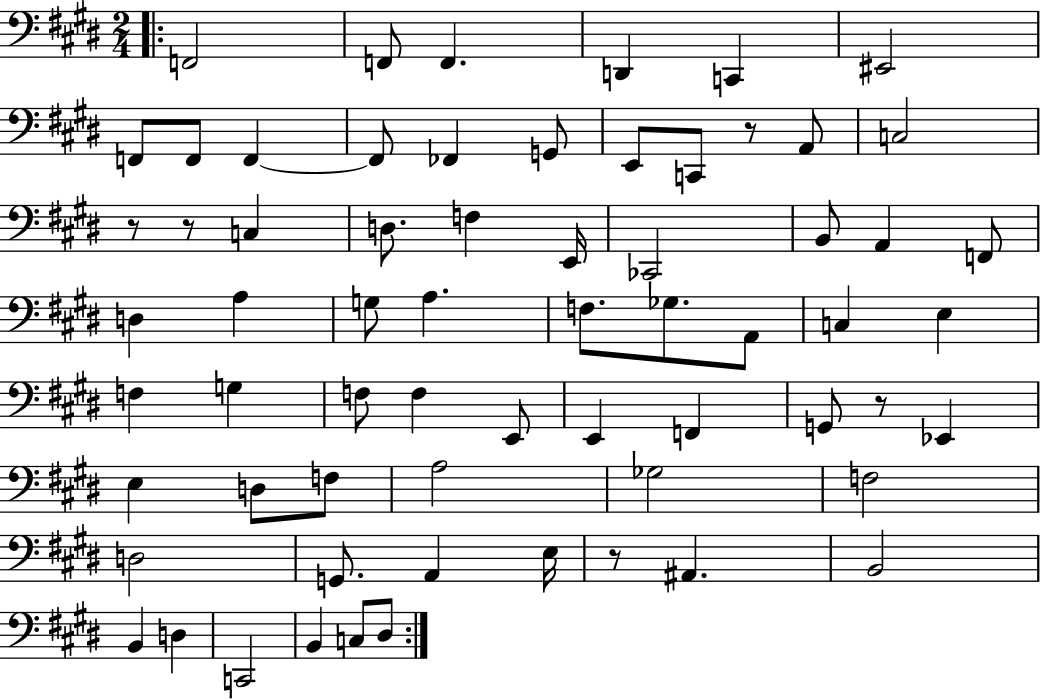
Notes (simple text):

F2/h F2/e F2/q. D2/q C2/q E#2/h F2/e F2/e F2/q F2/e Fb2/q G2/e E2/e C2/e R/e A2/e C3/h R/e R/e C3/q D3/e. F3/q E2/s Cb2/h B2/e A2/q F2/e D3/q A3/q G3/e A3/q. F3/e. Gb3/e. A2/e C3/q E3/q F3/q G3/q F3/e F3/q E2/e E2/q F2/q G2/e R/e Eb2/q E3/q D3/e F3/e A3/h Gb3/h F3/h D3/h G2/e. A2/q E3/s R/e A#2/q. B2/h B2/q D3/q C2/h B2/q C3/e D#3/e